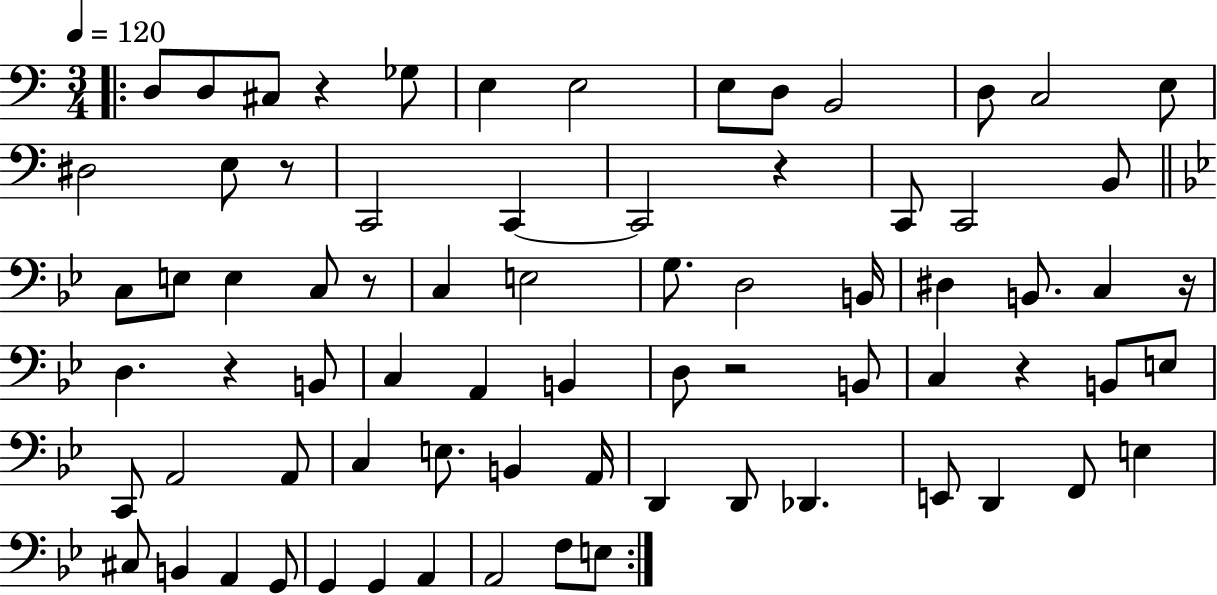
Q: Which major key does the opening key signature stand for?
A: C major